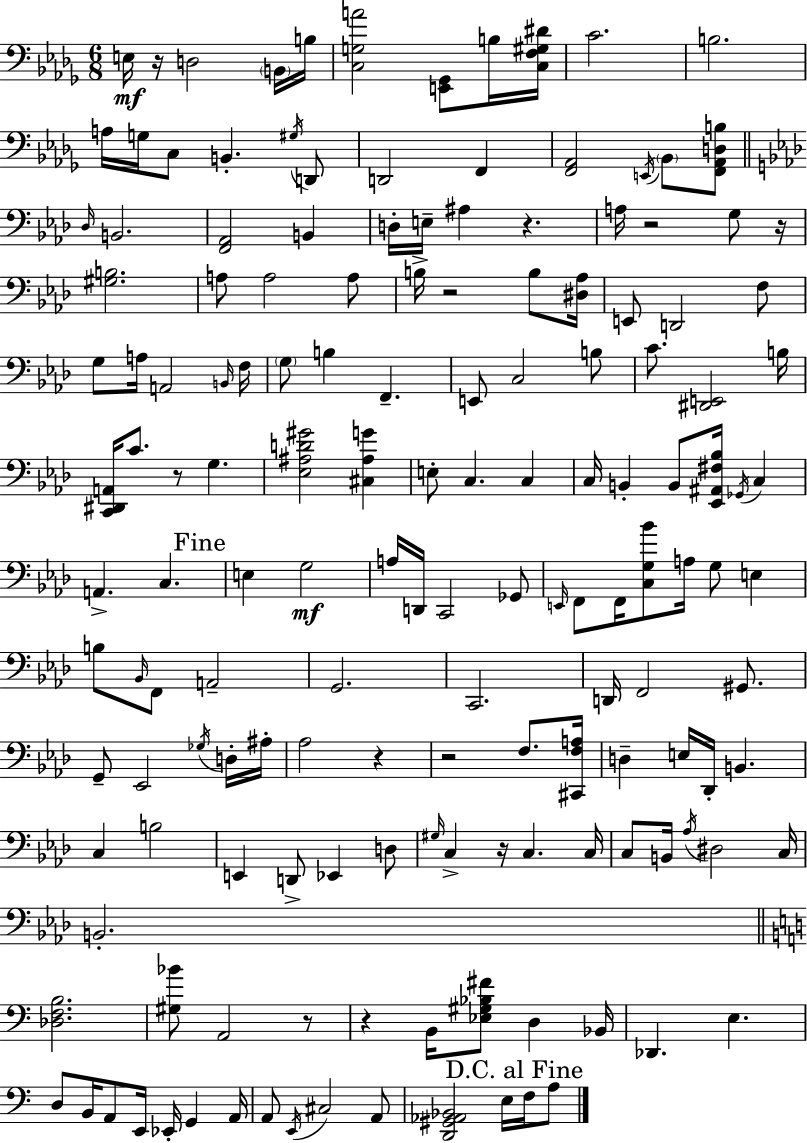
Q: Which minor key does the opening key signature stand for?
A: Bb minor